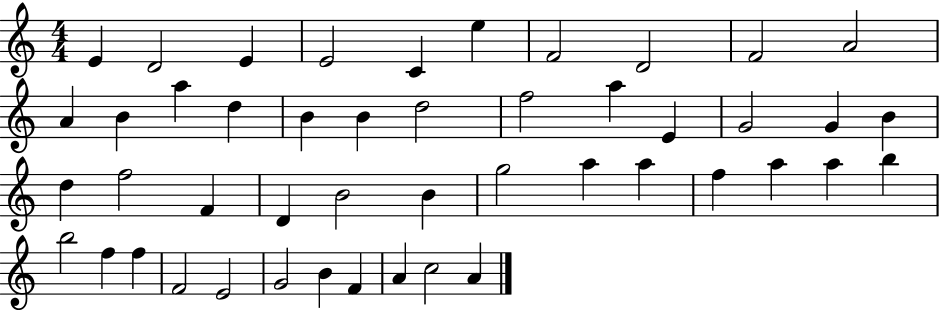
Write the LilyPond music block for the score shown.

{
  \clef treble
  \numericTimeSignature
  \time 4/4
  \key c \major
  e'4 d'2 e'4 | e'2 c'4 e''4 | f'2 d'2 | f'2 a'2 | \break a'4 b'4 a''4 d''4 | b'4 b'4 d''2 | f''2 a''4 e'4 | g'2 g'4 b'4 | \break d''4 f''2 f'4 | d'4 b'2 b'4 | g''2 a''4 a''4 | f''4 a''4 a''4 b''4 | \break b''2 f''4 f''4 | f'2 e'2 | g'2 b'4 f'4 | a'4 c''2 a'4 | \break \bar "|."
}